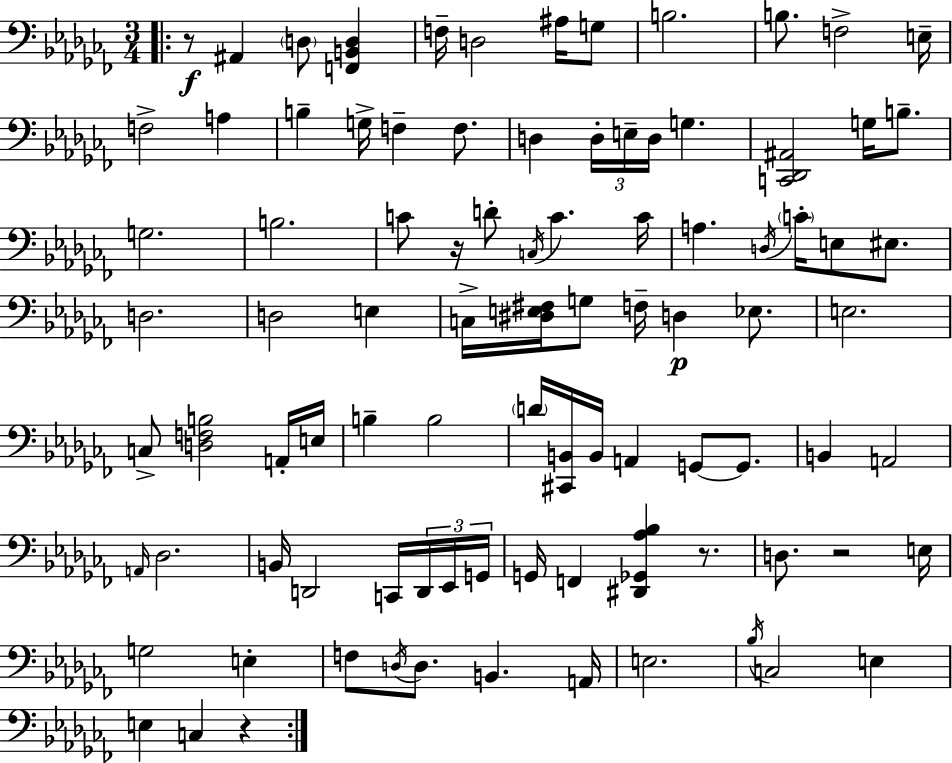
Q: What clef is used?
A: bass